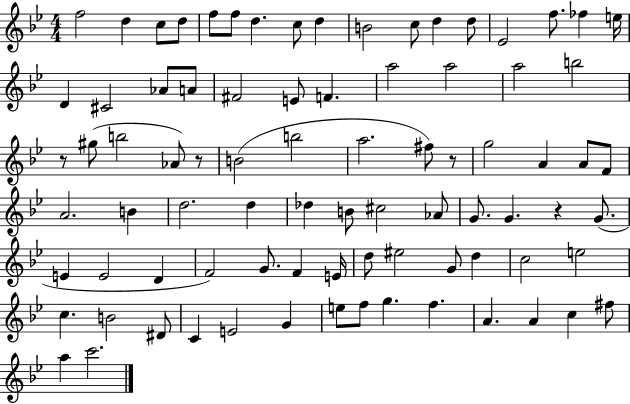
F5/h D5/q C5/e D5/e F5/e F5/e D5/q. C5/e D5/q B4/h C5/e D5/q D5/e Eb4/h F5/e. Fb5/q E5/s D4/q C#4/h Ab4/e A4/e F#4/h E4/e F4/q. A5/h A5/h A5/h B5/h R/e G#5/e B5/h Ab4/e R/e B4/h B5/h A5/h. F#5/e R/e G5/h A4/q A4/e F4/e A4/h. B4/q D5/h. D5/q Db5/q B4/e C#5/h Ab4/e G4/e. G4/q. R/q G4/e. E4/q E4/h D4/q F4/h G4/e. F4/q E4/s D5/e E#5/h G4/e D5/q C5/h E5/h C5/q. B4/h D#4/e C4/q E4/h G4/q E5/e F5/e G5/q. F5/q. A4/q. A4/q C5/q F#5/e A5/q C6/h.